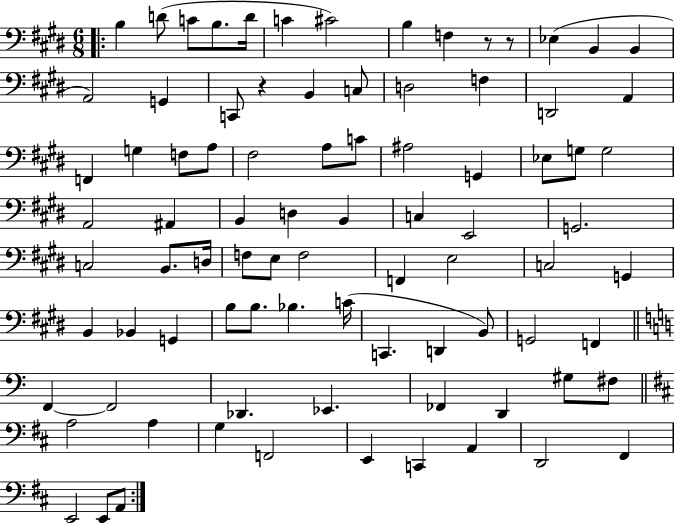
{
  \clef bass
  \numericTimeSignature
  \time 6/8
  \key e \major
  \repeat volta 2 { \bar ".|:" b4 d'8( c'8 b8. d'16 | c'4 cis'2) | b4 f4 r8 r8 | ees4( b,4 b,4 | \break a,2) g,4 | c,8 r4 b,4 c8 | d2 f4 | d,2 a,4 | \break f,4 g4 f8 a8 | fis2 a8 c'8 | ais2 g,4 | ees8 g8 g2 | \break a,2 ais,4 | b,4 d4 b,4 | c4 e,2 | g,2. | \break c2 b,8. d16 | f8 e8 f2 | f,4 e2 | c2 g,4 | \break b,4 bes,4 g,4 | b8 b8. bes4. c'16( | c,4. d,4 b,8) | g,2 f,4 | \break \bar "||" \break \key c \major f,4~ f,2 | des,4. ees,4. | fes,4 d,4 gis8 fis8 | \bar "||" \break \key b \minor a2 a4 | g4 f,2 | e,4 c,4 a,4 | d,2 fis,4 | \break e,2 e,8 a,8 | }
}